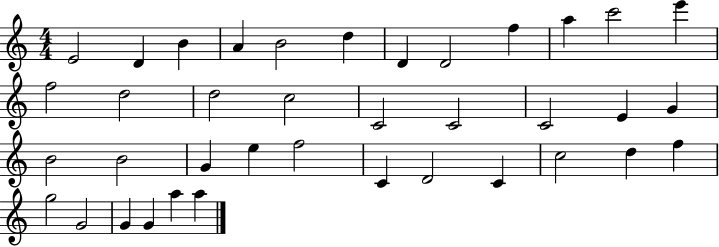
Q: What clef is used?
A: treble